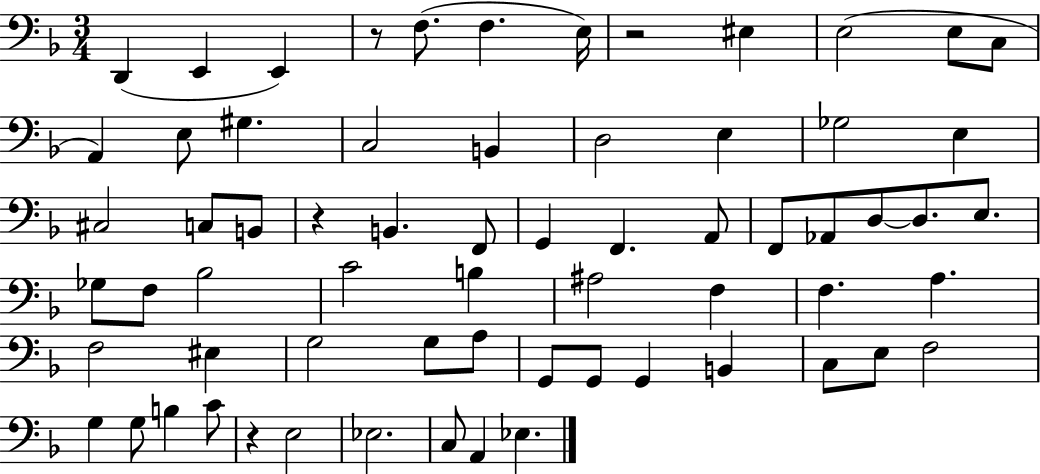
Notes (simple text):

D2/q E2/q E2/q R/e F3/e. F3/q. E3/s R/h E#3/q E3/h E3/e C3/e A2/q E3/e G#3/q. C3/h B2/q D3/h E3/q Gb3/h E3/q C#3/h C3/e B2/e R/q B2/q. F2/e G2/q F2/q. A2/e F2/e Ab2/e D3/e D3/e. E3/e. Gb3/e F3/e Bb3/h C4/h B3/q A#3/h F3/q F3/q. A3/q. F3/h E#3/q G3/h G3/e A3/e G2/e G2/e G2/q B2/q C3/e E3/e F3/h G3/q G3/e B3/q C4/e R/q E3/h Eb3/h. C3/e A2/q Eb3/q.